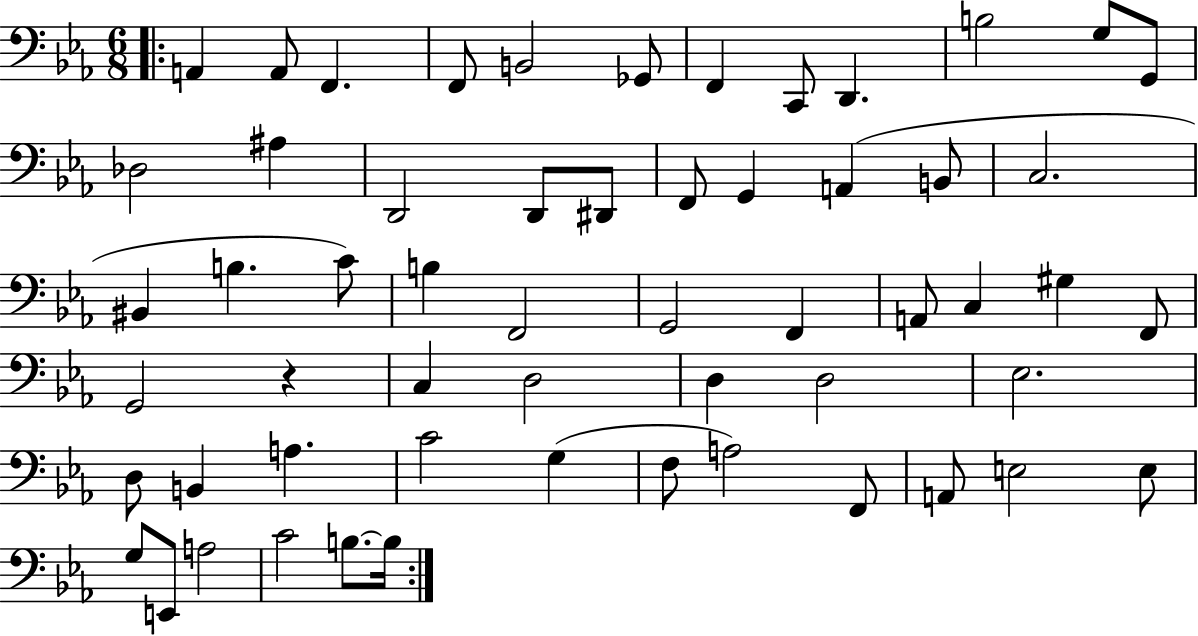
A2/q A2/e F2/q. F2/e B2/h Gb2/e F2/q C2/e D2/q. B3/h G3/e G2/e Db3/h A#3/q D2/h D2/e D#2/e F2/e G2/q A2/q B2/e C3/h. B#2/q B3/q. C4/e B3/q F2/h G2/h F2/q A2/e C3/q G#3/q F2/e G2/h R/q C3/q D3/h D3/q D3/h Eb3/h. D3/e B2/q A3/q. C4/h G3/q F3/e A3/h F2/e A2/e E3/h E3/e G3/e E2/e A3/h C4/h B3/e. B3/s